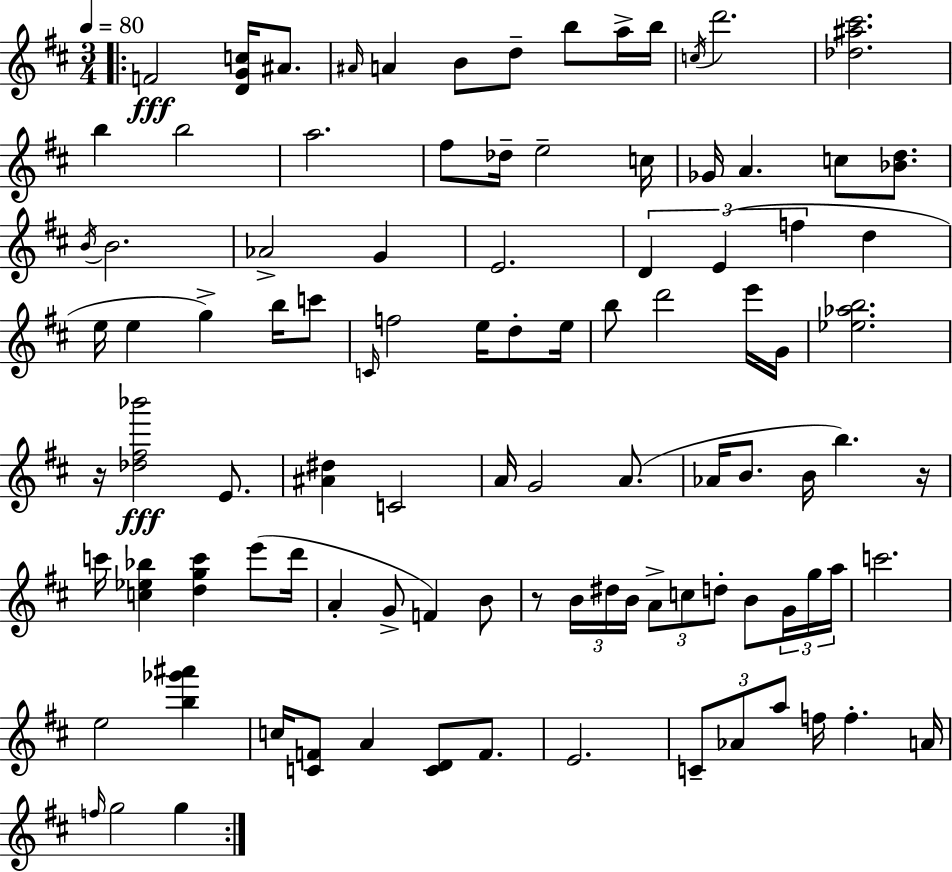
{
  \clef treble
  \numericTimeSignature
  \time 3/4
  \key d \major
  \tempo 4 = 80
  \repeat volta 2 { \bar ".|:" f'2\fff <d' g' c''>16 ais'8. | \grace { ais'16 } a'4 b'8 d''8-- b''8 a''16-> b''16 | \acciaccatura { c''16 } d'''2. | <des'' ais'' cis'''>2. | \break b''4 b''2 | a''2. | fis''8 des''16-- e''2-- c''16 | ges'16 a'4. c''8 <bes' d''>8. | \break \acciaccatura { b'16 } b'2. | aes'2-> g'4 | e'2. | \tuplet 3/2 { d'4 e'4( f''4 } d''4 | \break e''16 e''4 g''4->) b''16 c'''8 | \grace { c'16 } f''2 e''16 d''8-. e''16 | b''8 d'''2 e'''16 g'16 | <ees'' aes'' b''>2. | \break r16 <des'' fis'' bes'''>2\fff e'8. | <ais' dis''>4 c'2 | a'16 g'2 a'8.( | aes'16 b'8. b'16 b''4.) r16 | \break c'''16 <c'' ees'' bes''>4 <d'' g'' c'''>4 e'''8( d'''16 | a'4-. g'8-> f'4) b'8 | r8 \tuplet 3/2 { b'16 dis''16 b'16 } \tuplet 3/2 { a'8-> c''8 d''8-. } b'8 \tuplet 3/2 { g'16 g''16 a''16 } | c'''2. | \break e''2 <b'' ges''' ais'''>4 | c''16 <c' f'>8 a'4 <c' d'>8 f'8. | e'2. | \tuplet 3/2 { c'8-- aes'8 a''8 } f''16 f''4.-. a'16 | \break \grace { f''16 } g''2 g''4 | }
}